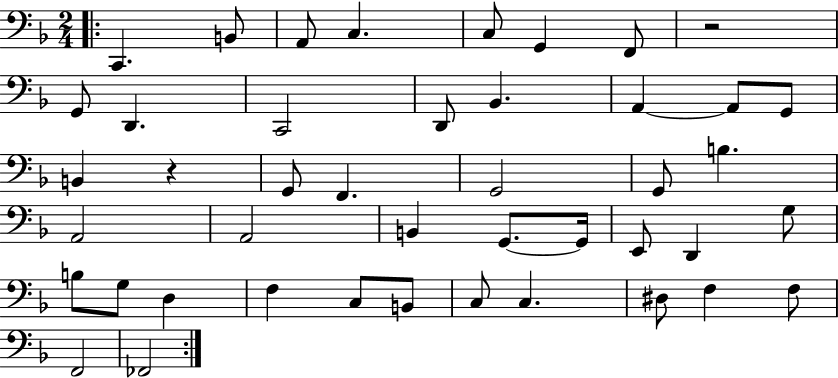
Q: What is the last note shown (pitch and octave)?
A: Fb2